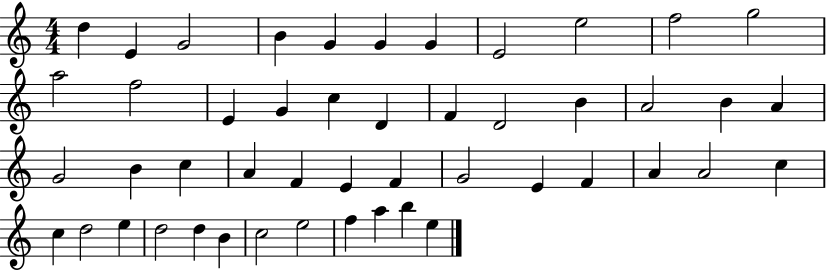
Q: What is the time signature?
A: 4/4